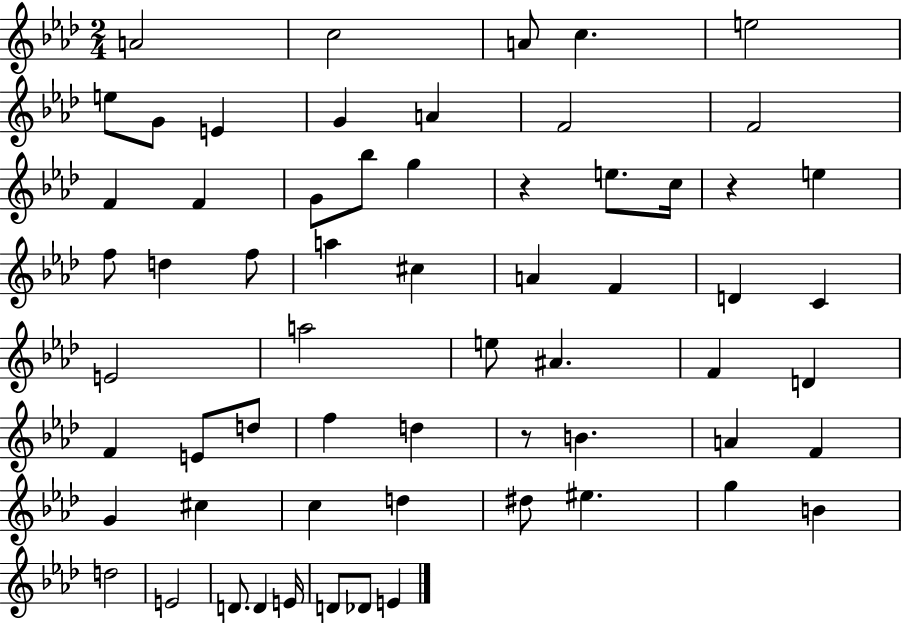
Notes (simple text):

A4/h C5/h A4/e C5/q. E5/h E5/e G4/e E4/q G4/q A4/q F4/h F4/h F4/q F4/q G4/e Bb5/e G5/q R/q E5/e. C5/s R/q E5/q F5/e D5/q F5/e A5/q C#5/q A4/q F4/q D4/q C4/q E4/h A5/h E5/e A#4/q. F4/q D4/q F4/q E4/e D5/e F5/q D5/q R/e B4/q. A4/q F4/q G4/q C#5/q C5/q D5/q D#5/e E#5/q. G5/q B4/q D5/h E4/h D4/e. D4/q E4/s D4/e Db4/e E4/q